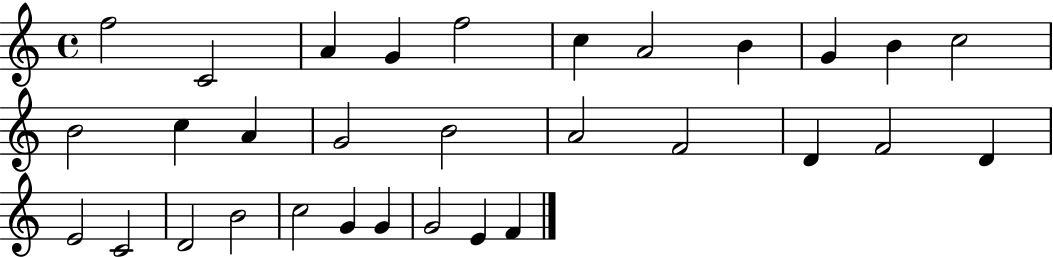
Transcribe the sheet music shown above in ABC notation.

X:1
T:
M:C
L:1/8
K:C
f4 C4 | A2 G2 f4 | c2 A4 B2 | G2 B2 c4 |
B4 c2 A2 | G4 B4 | A4 F4 | D2 F4 D2 |
E4 C4 | D4 B4 | c4 G2 G2 | G4 E2 F2 |]